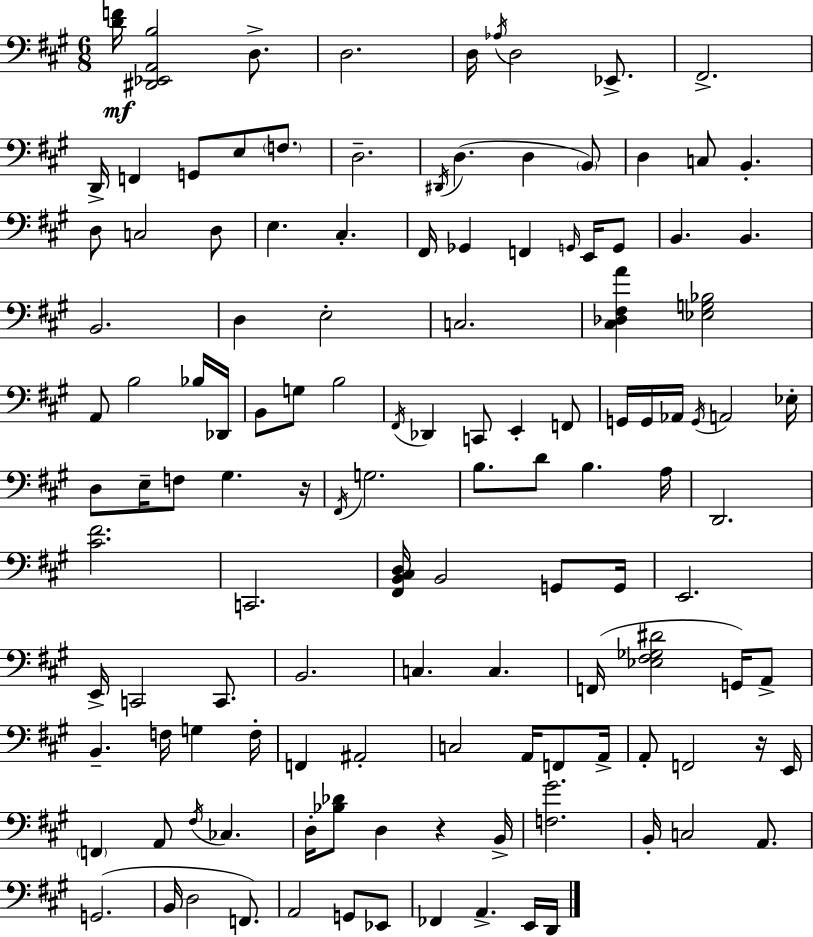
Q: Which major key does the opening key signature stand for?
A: A major